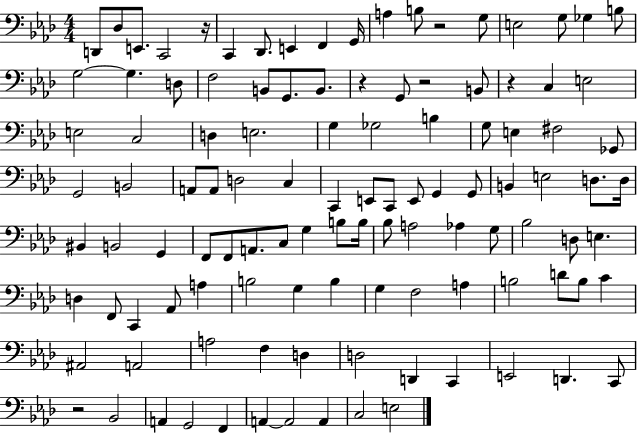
X:1
T:
M:4/4
L:1/8
K:Ab clef=bass
=D,, _D, =E,,3/2 C,,4 z/2 | C,,2 D,,3/2 =E,,2 F,,2 G,,/2 | =A,2 =B, z4 G, | =E,4 G, _G,2 =B, |
G,4- G,3 =D, | F,4 =B,, G,,3/2 =B,,3/2 | z2 G,, z4 =B,, | z2 C,2 =E,4 |
=E,4 C,4 | =D,2 =E,6 | G,2 _G,4 =B,2 | G, =E,2 ^F,4 _G,, |
G,,4 =B,,4 | =A,, =A,, =D,4 C,2 | C,,2 =E,, C,, =E,, G,,2 G,, | =B,,2 =E,4 =D,3/2 =D,/2 |
^B,,2 =B,,4 G,,2 | F,, F,, =A,,3/2 C, G,2 =B, =B,/2 | B, =A,4 _A,2 G, | B,4 =D, =E,3 |
=D,2 F,, C,,2 A,, =A,2 | =B,4 G,2 =B,2 | G,2 F,4 =A,2 | =B,4 =D =B, C2 |
^A,,4 =A,,4 | =A,4 F,2 =D,2 | =D,4 =D,,2 C,,2 | =E,,4 =D,,3 C,, |
z4 B,,4 | =A,,2 G,,4 F,,2 | =A,,2- =A,,4 =A,,2 | C,4 =E,4 |]